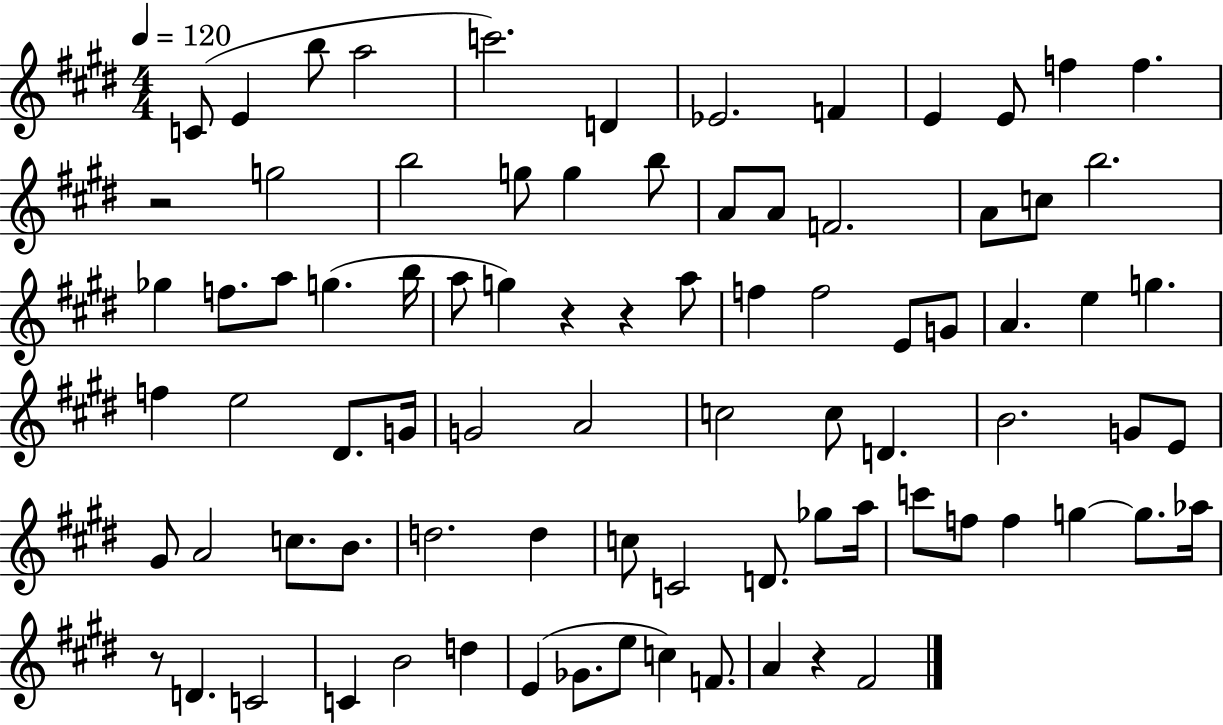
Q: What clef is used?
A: treble